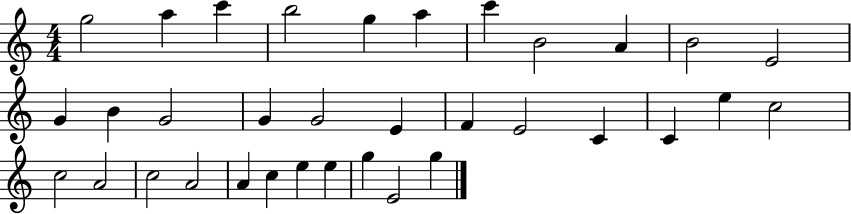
G5/h A5/q C6/q B5/h G5/q A5/q C6/q B4/h A4/q B4/h E4/h G4/q B4/q G4/h G4/q G4/h E4/q F4/q E4/h C4/q C4/q E5/q C5/h C5/h A4/h C5/h A4/h A4/q C5/q E5/q E5/q G5/q E4/h G5/q